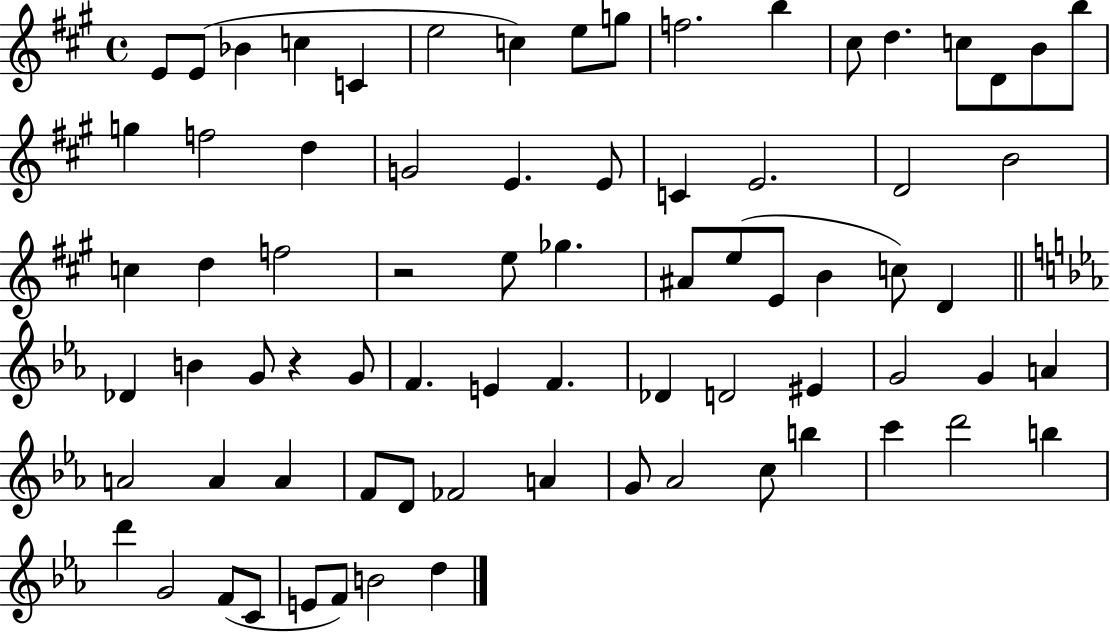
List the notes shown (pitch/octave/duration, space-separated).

E4/e E4/e Bb4/q C5/q C4/q E5/h C5/q E5/e G5/e F5/h. B5/q C#5/e D5/q. C5/e D4/e B4/e B5/e G5/q F5/h D5/q G4/h E4/q. E4/e C4/q E4/h. D4/h B4/h C5/q D5/q F5/h R/h E5/e Gb5/q. A#4/e E5/e E4/e B4/q C5/e D4/q Db4/q B4/q G4/e R/q G4/e F4/q. E4/q F4/q. Db4/q D4/h E#4/q G4/h G4/q A4/q A4/h A4/q A4/q F4/e D4/e Fb4/h A4/q G4/e Ab4/h C5/e B5/q C6/q D6/h B5/q D6/q G4/h F4/e C4/e E4/e F4/e B4/h D5/q